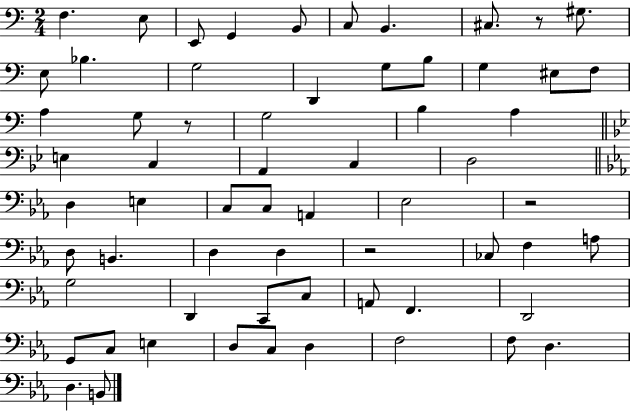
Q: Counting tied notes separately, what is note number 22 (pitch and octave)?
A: B3